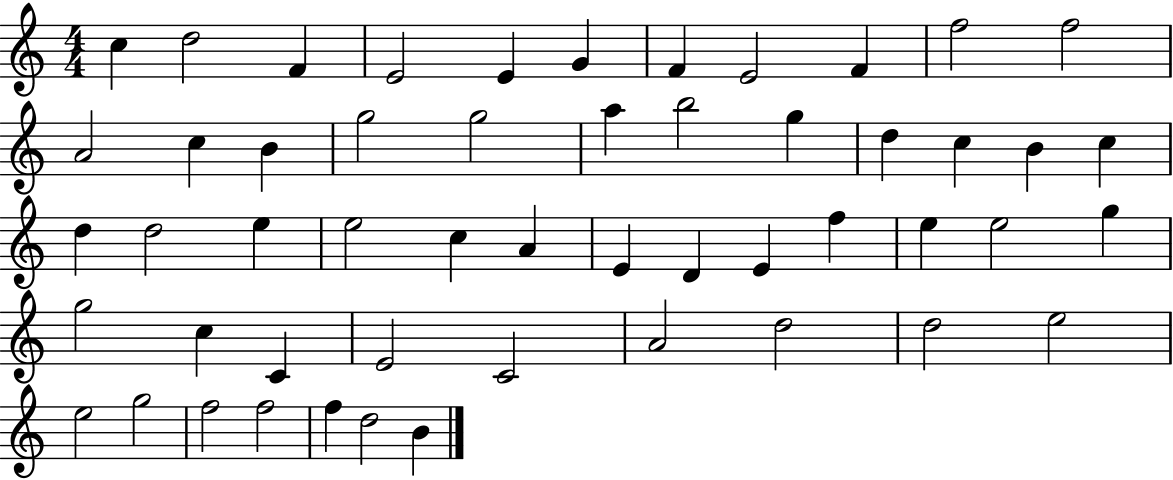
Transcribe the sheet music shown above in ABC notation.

X:1
T:
M:4/4
L:1/8
K:C
c2 d4 F2 | E4 E2 G2 | F2 E4 F2 | f4 f4 |
A4 c2 B2 | g4 g4 | a2 b4 g2 | d2 c2 B2 c2 |
d2 d4 e2 | e4 c2 A2 | E2 D2 E2 f2 | e2 e4 g2 |
g4 c2 C2 | E4 C4 | A4 d4 | d4 e4 |
e4 g4 | f4 f4 | f2 d4 B2 |]